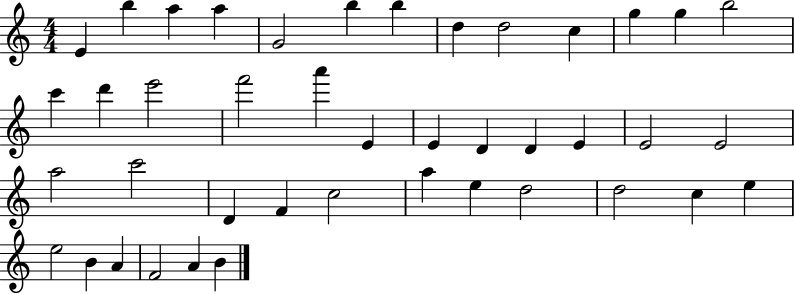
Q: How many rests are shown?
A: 0